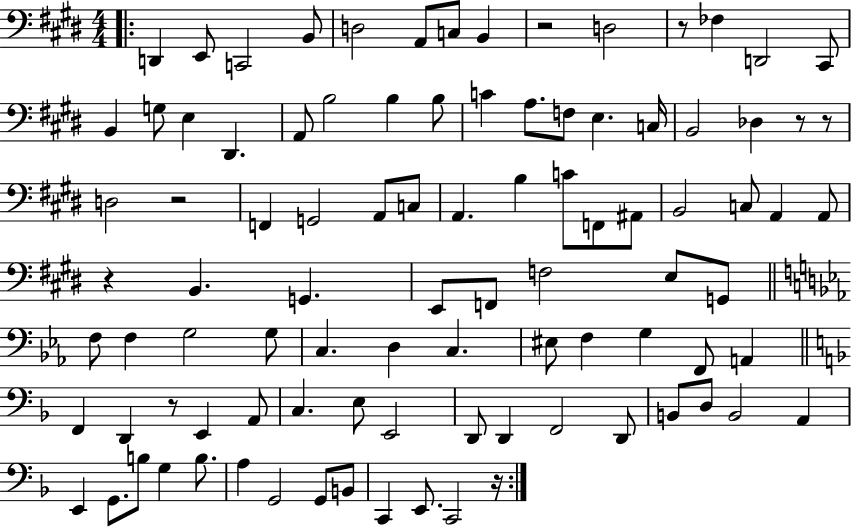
X:1
T:
M:4/4
L:1/8
K:E clef=bass
|: =D,,2 E,, =C,,4 B,, | =D,4 A,, =C, B,,2 | z4 =D,4 | z _F,2 =D,,4 C,, |
B,,2 =G, E,2 D,,3 | A,, B,4 B,2 B, | =C2 A,3/2 =F, E,3 =C,/2 | B,,4 _D,2 z z |
=D,4 z4 | =F,,2 =G,,4 A,, =C, | A,,3 B,2 =C =F,, ^A,, | B,,4 =C, A,,2 A,, |
z2 B,,3 =G,,3 | E,, =F,, =F,4 E, =G,, ||
K:Eb clef=bass
F, F,2 G,4 G, | C,3 D,2 C,3 | ^E, F,2 G,2 F,, =A,,2 ||
K:F clef=bass
F,,2 D,,2 z E,,2 A,, | C,3 E, E,,4 | D,, D,,2 F,,4 D,, | =B,, D, =B,,4 A,,2 |
E,,2 G,,3/2 =B, G,2 =B,3/2 | A,2 G,,4 G,, =B,, | C,,2 E,,3/2 C,,4 z/2 :|